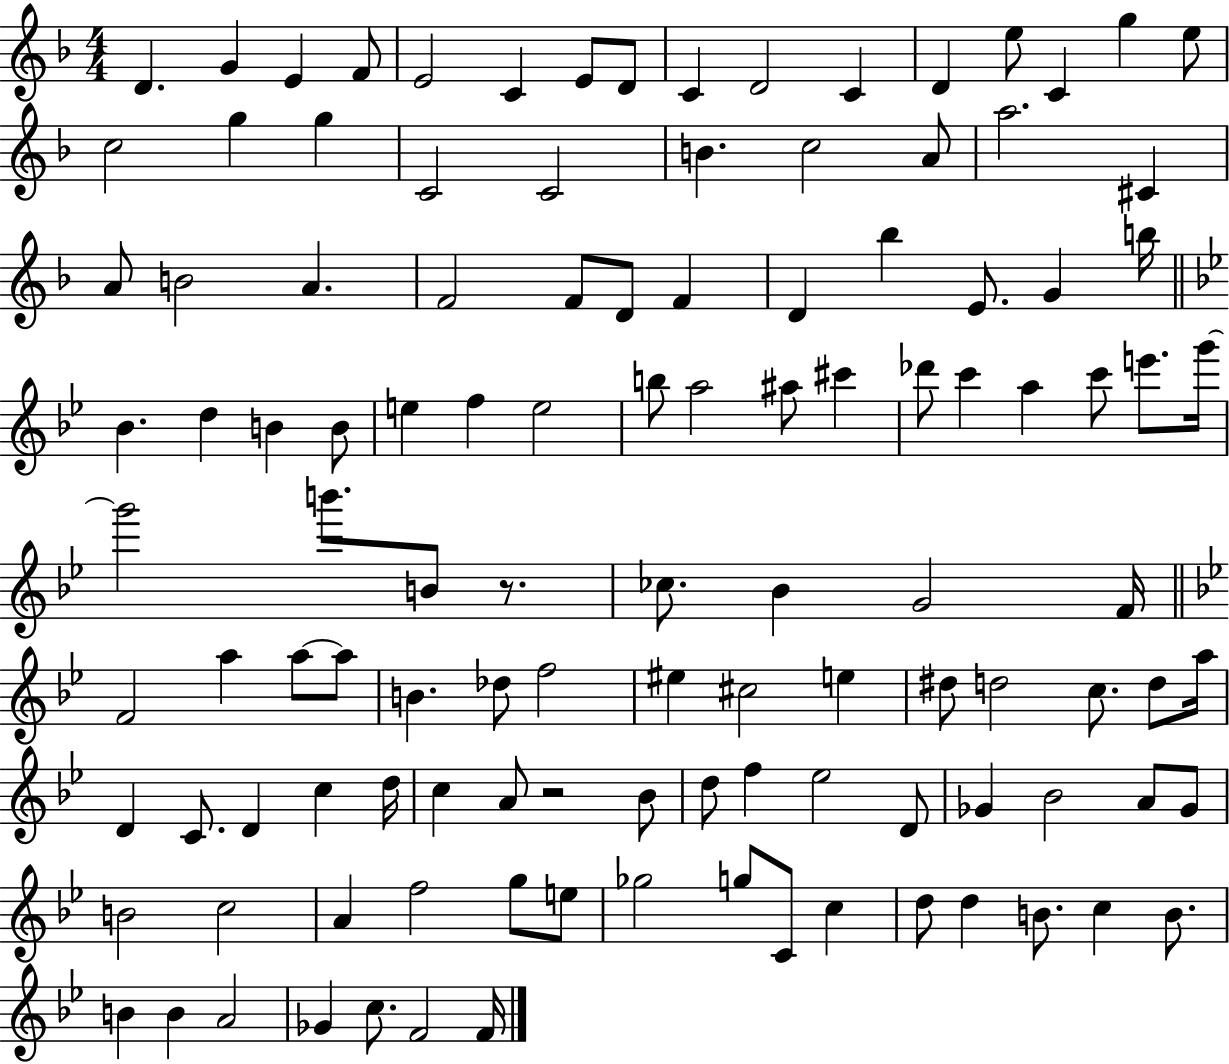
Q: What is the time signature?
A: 4/4